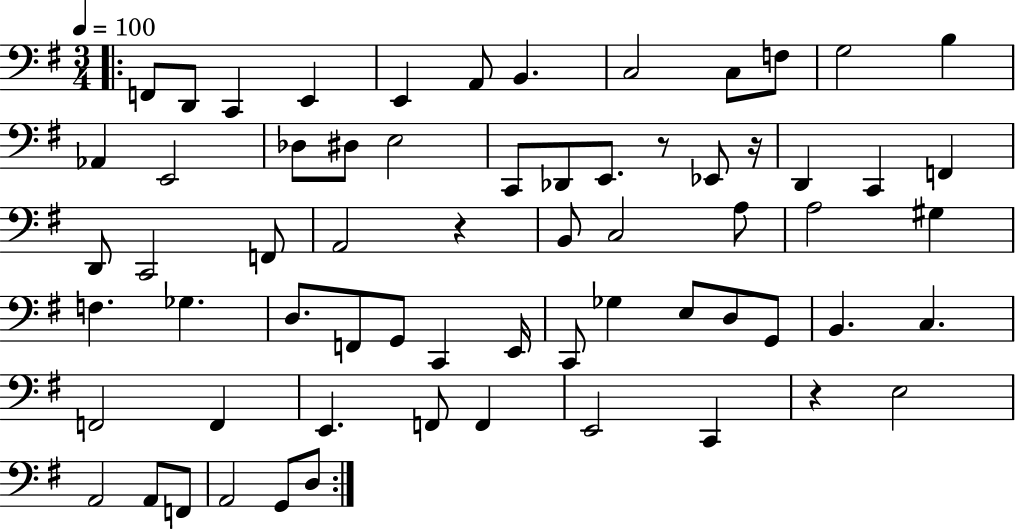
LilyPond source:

{
  \clef bass
  \numericTimeSignature
  \time 3/4
  \key g \major
  \tempo 4 = 100
  \repeat volta 2 { \bar ".|:" f,8 d,8 c,4 e,4 | e,4 a,8 b,4. | c2 c8 f8 | g2 b4 | \break aes,4 e,2 | des8 dis8 e2 | c,8 des,8 e,8. r8 ees,8 r16 | d,4 c,4 f,4 | \break d,8 c,2 f,8 | a,2 r4 | b,8 c2 a8 | a2 gis4 | \break f4. ges4. | d8. f,8 g,8 c,4 e,16 | c,8 ges4 e8 d8 g,8 | b,4. c4. | \break f,2 f,4 | e,4. f,8 f,4 | e,2 c,4 | r4 e2 | \break a,2 a,8 f,8 | a,2 g,8 d8 | }
}